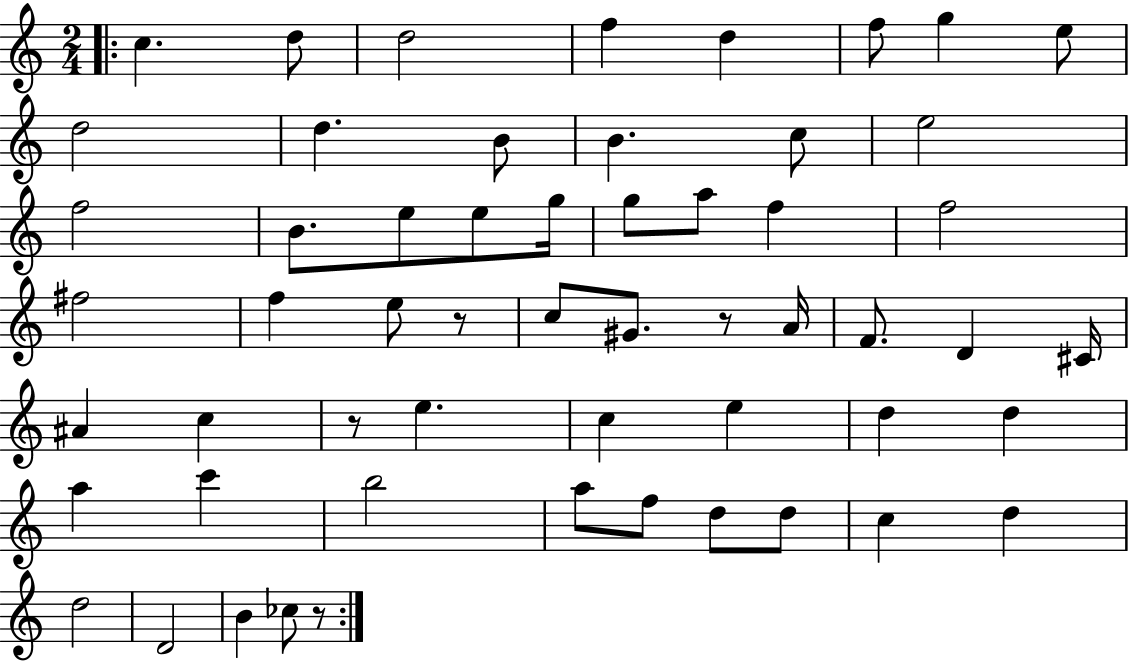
{
  \clef treble
  \numericTimeSignature
  \time 2/4
  \key c \major
  \repeat volta 2 { \bar ".|:" c''4. d''8 | d''2 | f''4 d''4 | f''8 g''4 e''8 | \break d''2 | d''4. b'8 | b'4. c''8 | e''2 | \break f''2 | b'8. e''8 e''8 g''16 | g''8 a''8 f''4 | f''2 | \break fis''2 | f''4 e''8 r8 | c''8 gis'8. r8 a'16 | f'8. d'4 cis'16 | \break ais'4 c''4 | r8 e''4. | c''4 e''4 | d''4 d''4 | \break a''4 c'''4 | b''2 | a''8 f''8 d''8 d''8 | c''4 d''4 | \break d''2 | d'2 | b'4 ces''8 r8 | }
}